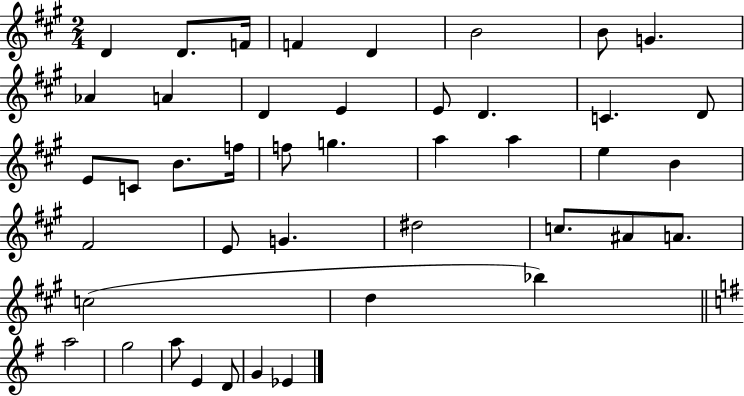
X:1
T:
M:2/4
L:1/8
K:A
D2 D3/2 =F/2 | =F2 D2 | B4 | B =G3 |
_A2 =A2 | D2 E2 | E D3 | =C3 D |
E =C B3/2 =f/2 | =f =g3 | a2 a2 | e2 B2 |
F4 | E =G3 | ^d4 | =c3/2 ^A =A3/2 |
(=c4 | d2 _b2) ||
K:Em
a4 | g4 | a E2 D | G2 _E2 |]